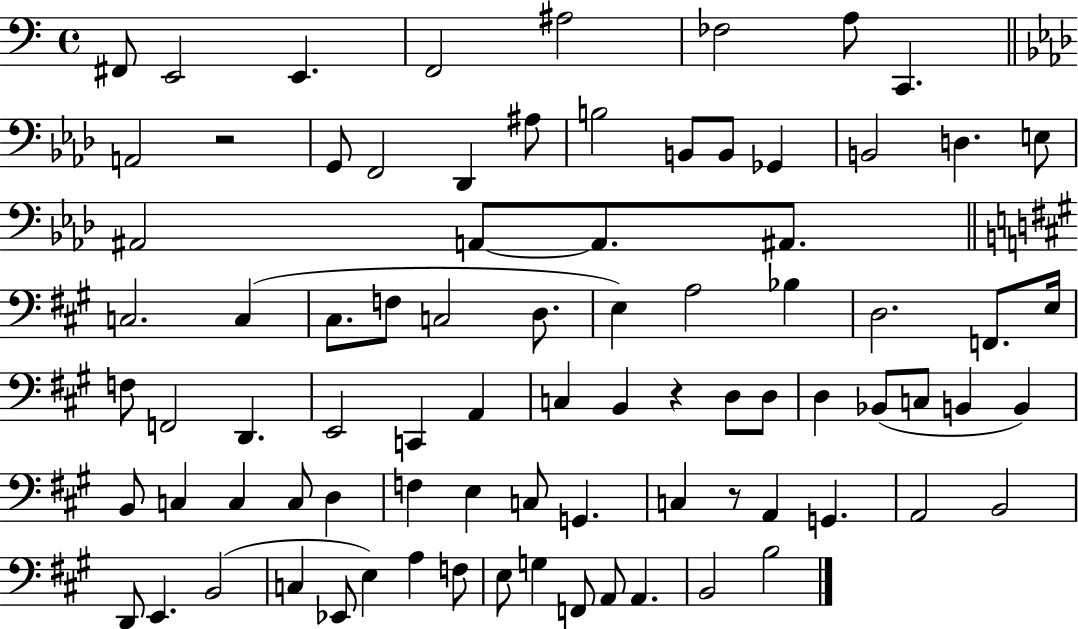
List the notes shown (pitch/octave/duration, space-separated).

F#2/e E2/h E2/q. F2/h A#3/h Fb3/h A3/e C2/q. A2/h R/h G2/e F2/h Db2/q A#3/e B3/h B2/e B2/e Gb2/q B2/h D3/q. E3/e A#2/h A2/e A2/e. A#2/e. C3/h. C3/q C#3/e. F3/e C3/h D3/e. E3/q A3/h Bb3/q D3/h. F2/e. E3/s F3/e F2/h D2/q. E2/h C2/q A2/q C3/q B2/q R/q D3/e D3/e D3/q Bb2/e C3/e B2/q B2/q B2/e C3/q C3/q C3/e D3/q F3/q E3/q C3/e G2/q. C3/q R/e A2/q G2/q. A2/h B2/h D2/e E2/q. B2/h C3/q Eb2/e E3/q A3/q F3/e E3/e G3/q F2/e A2/e A2/q. B2/h B3/h